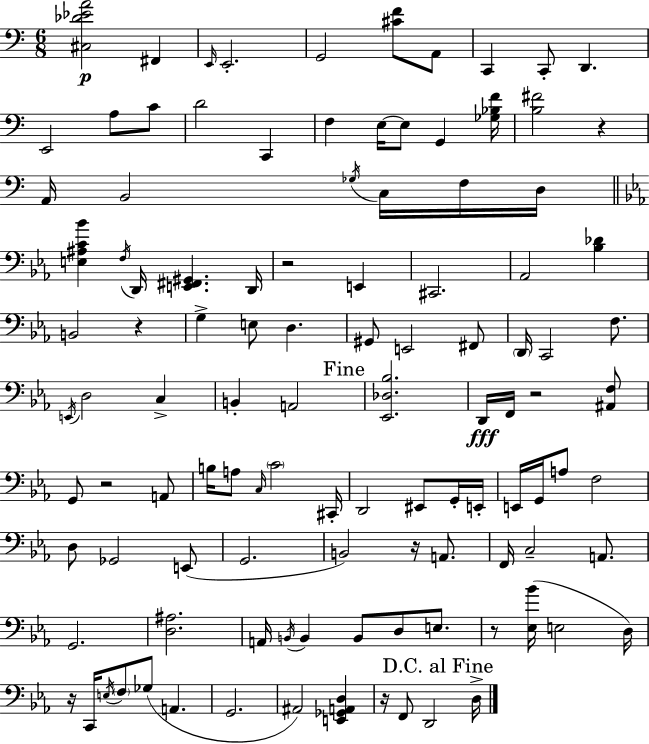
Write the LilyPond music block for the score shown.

{
  \clef bass
  \numericTimeSignature
  \time 6/8
  \key c \major
  <cis des' ees' a'>2\p fis,4 | \grace { e,16 } e,2.-. | g,2 <cis' f'>8 a,8 | c,4 c,8-. d,4. | \break e,2 a8 c'8 | d'2 c,4 | f4 e16~ e8 g,4 <ges bes f'>16 | <b fis'>2 r4 | \break a,16 b,2 \acciaccatura { ges16 } c16 f16 d16 | \bar "||" \break \key ees \major <e ais c' bes'>4 \acciaccatura { f16 } d,16 <e, fis, gis,>4. d,16 | r2 e,4 | cis,2. | aes,2 <bes des'>4 | \break b,2 r4 | g4-> e8 d4. | gis,8 e,2 fis,8 | \parenthesize d,16 c,2 f8. | \break \acciaccatura { e,16 } d2 c4-> | b,4-. a,2 | \once \override Score.RehearsalMark.break-visibility = #begin-of-line-invisible \once \override Score.RehearsalMark.self-alignment-X = #RIGHT \mark "Fine" <ees, des bes>2. | d,16\fff f,16 r2 <ais, f>8 | \break g,8 r2 a,8 | b16 a8 \grace { c16 } \parenthesize c'2 cis,16-. | d,2 eis,8 g,16-. e,16-. | e,16 g,16 a8 f2 | \break d8 ges,2 e,8( | g,2. | b,2) r16 a,8. | f,16 c2-- a,8. | \break g,2. | <d ais>2. | a,16 \acciaccatura { b,16 } b,4 b,8 d8 e8. | r8 <ees bes'>16( e2 d16) | \break r16 c,16 \acciaccatura { e16 } \parenthesize f8 ges8( a,4. | g,2. | ais,2) <e, ges, a, d>4 | r16 f,8 d,2 d16-> | \break \once \override Score.RehearsalMark.break-visibility = #begin-of-line-invisible \once \override Score.RehearsalMark.self-alignment-X = #RIGHT \mark "D.C. al Fine" \bar "|."
}